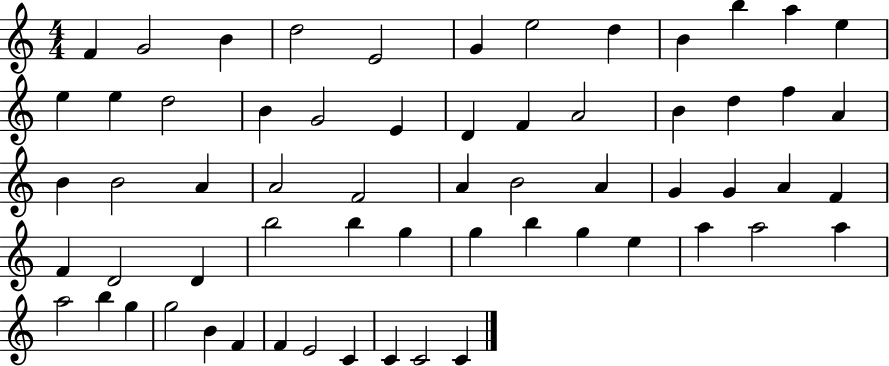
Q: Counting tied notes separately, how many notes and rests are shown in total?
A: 62